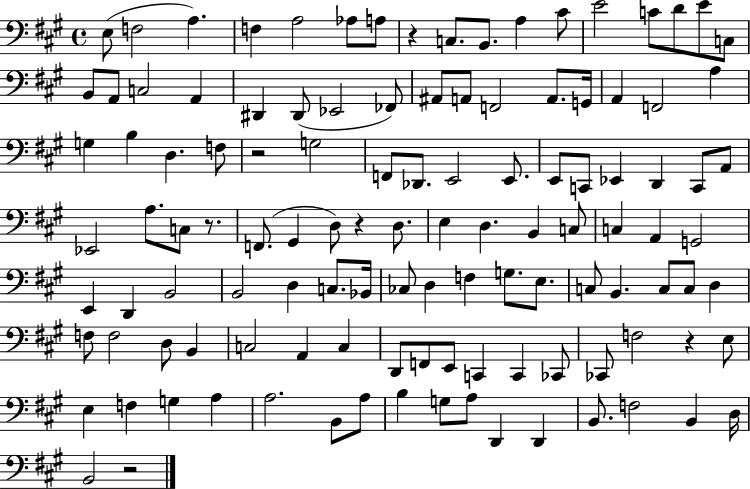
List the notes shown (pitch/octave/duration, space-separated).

E3/e F3/h A3/q. F3/q A3/h Ab3/e A3/e R/q C3/e. B2/e. A3/q C#4/e E4/h C4/e D4/e E4/e C3/e B2/e A2/e C3/h A2/q D#2/q D#2/e Eb2/h Fb2/e A#2/e A2/e F2/h A2/e. G2/s A2/q F2/h A3/q G3/q B3/q D3/q. F3/e R/h G3/h F2/e Db2/e. E2/h E2/e. E2/e C2/e Eb2/q D2/q C2/e A2/e Eb2/h A3/e. C3/e R/e. F2/e. G#2/q D3/e R/q D3/e. E3/q D3/q. B2/q C3/e C3/q A2/q G2/h E2/q D2/q B2/h B2/h D3/q C3/e. Bb2/s Cb3/e D3/q F3/q G3/e. E3/e. C3/e B2/q. C3/e C3/e D3/q F3/e F3/h D3/e B2/q C3/h A2/q C3/q D2/e F2/e E2/e C2/q C2/q Cb2/e Cb2/e F3/h R/q E3/e E3/q F3/q G3/q A3/q A3/h. B2/e A3/e B3/q G3/e A3/e D2/q D2/q B2/e. F3/h B2/q D3/s B2/h R/h